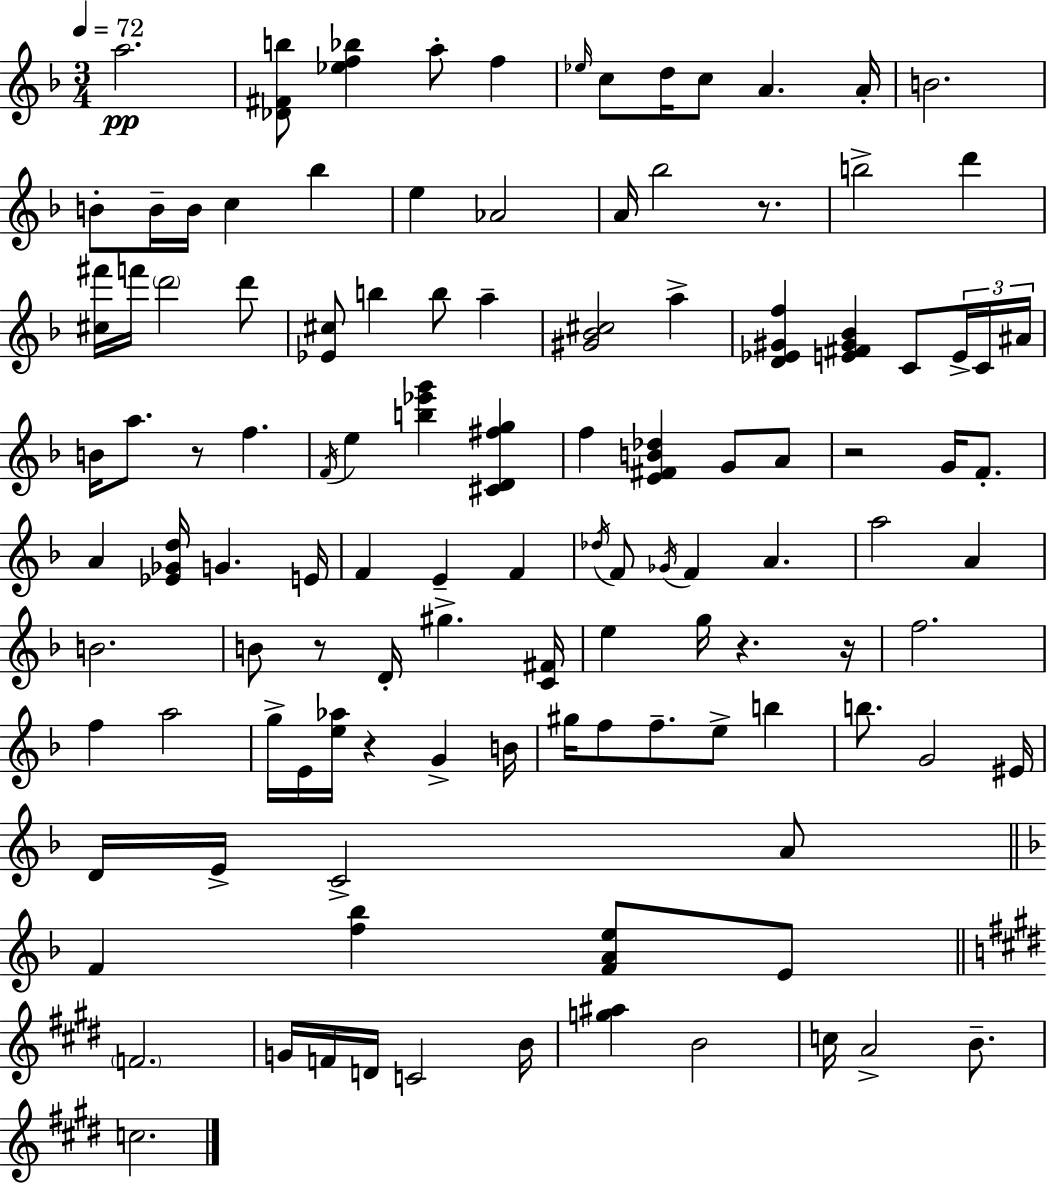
A5/h. [Db4,F#4,B5]/e [Eb5,F5,Bb5]/q A5/e F5/q {Eb5/s} C5/e D5/s C5/e A4/q. A4/s B4/h. B4/e B4/s B4/s C5/q Bb5/q E5/q Ab4/h A4/s Bb5/h R/e. B5/h D6/q [C#5,F#6]/s F6/s D6/h D6/e [Eb4,C#5]/e B5/q B5/e A5/q [G#4,Bb4,C#5]/h A5/q [D4,Eb4,G#4,F5]/q [E4,F#4,G#4,Bb4]/q C4/e 3(E4/s C4/s A#4/s) B4/s A5/e. R/e F5/q. {F4/s} E5/q [B5,Eb6,G6]/q [C#4,D4,F#5,G5]/q F5/q [E4,F#4,B4,Db5]/q G4/e A4/e R/h G4/s F4/e. A4/q [Eb4,Gb4,D5]/s G4/q. E4/s F4/q E4/q F4/q {Db5/s} F4/e {Gb4/s} F4/q A4/q. A5/h A4/q B4/h. B4/e R/e D4/s G#5/q. [C4,F#4]/s E5/q G5/s R/q. R/s F5/h. F5/q A5/h G5/s E4/s [E5,Ab5]/s R/q G4/q B4/s G#5/s F5/e F5/e. E5/e B5/q B5/e. G4/h E#4/s D4/s E4/s C4/h A4/e F4/q [F5,Bb5]/q [F4,A4,E5]/e E4/e F4/h. G4/s F4/s D4/s C4/h B4/s [G5,A#5]/q B4/h C5/s A4/h B4/e. C5/h.